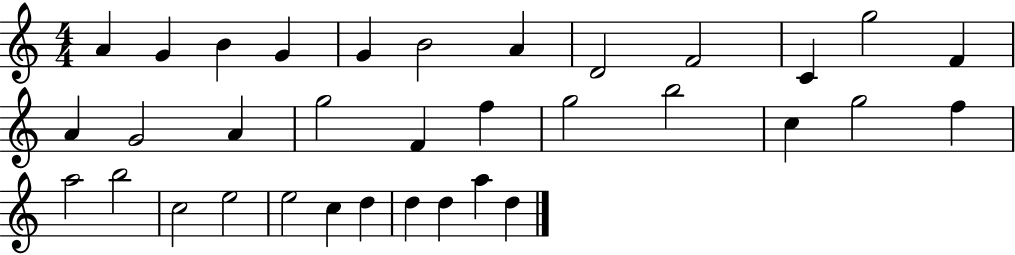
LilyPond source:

{
  \clef treble
  \numericTimeSignature
  \time 4/4
  \key c \major
  a'4 g'4 b'4 g'4 | g'4 b'2 a'4 | d'2 f'2 | c'4 g''2 f'4 | \break a'4 g'2 a'4 | g''2 f'4 f''4 | g''2 b''2 | c''4 g''2 f''4 | \break a''2 b''2 | c''2 e''2 | e''2 c''4 d''4 | d''4 d''4 a''4 d''4 | \break \bar "|."
}